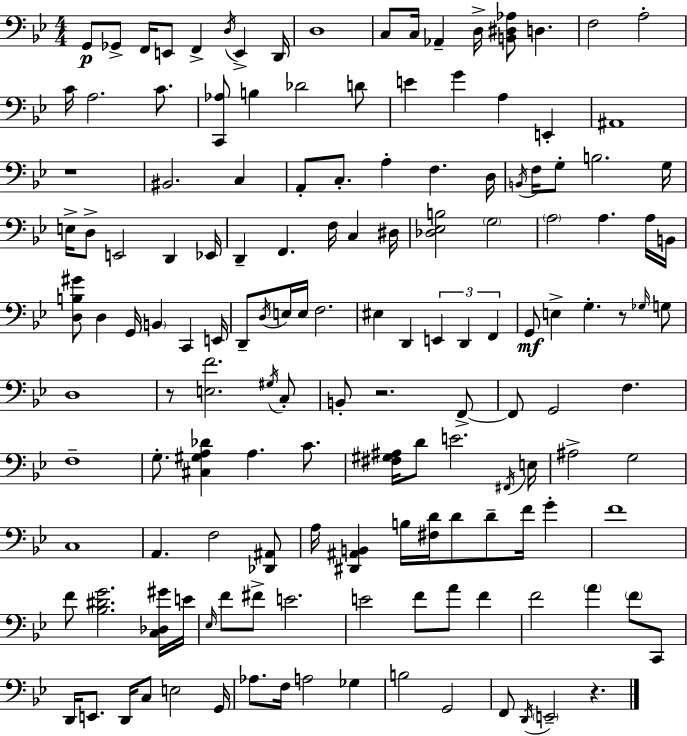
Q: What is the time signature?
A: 4/4